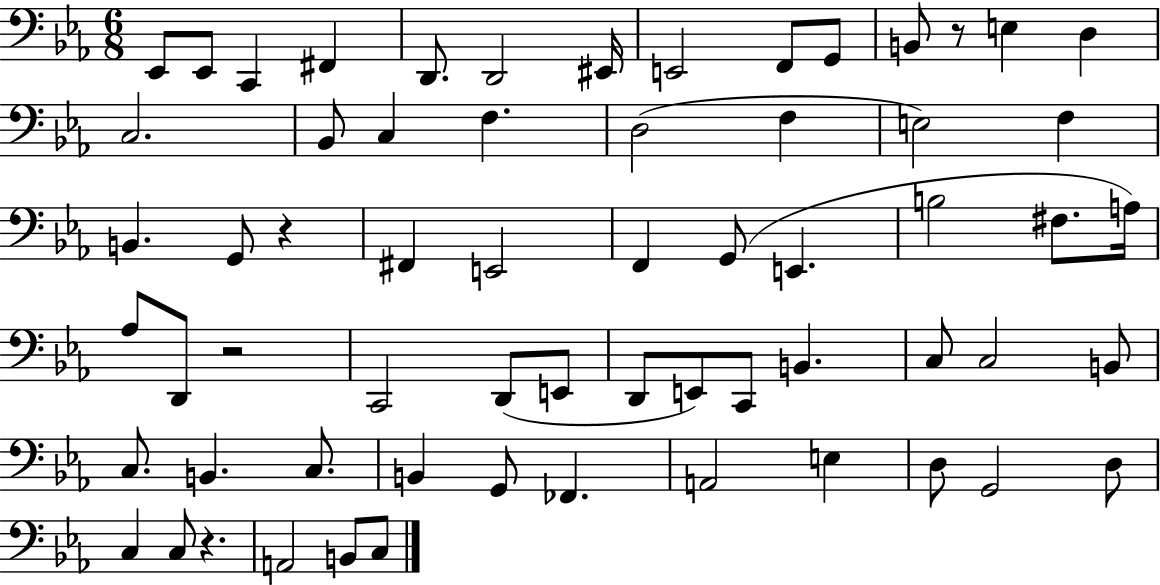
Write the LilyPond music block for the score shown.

{
  \clef bass
  \numericTimeSignature
  \time 6/8
  \key ees \major
  ees,8 ees,8 c,4 fis,4 | d,8. d,2 eis,16 | e,2 f,8 g,8 | b,8 r8 e4 d4 | \break c2. | bes,8 c4 f4. | d2( f4 | e2) f4 | \break b,4. g,8 r4 | fis,4 e,2 | f,4 g,8( e,4. | b2 fis8. a16) | \break aes8 d,8 r2 | c,2 d,8( e,8 | d,8 e,8) c,8 b,4. | c8 c2 b,8 | \break c8. b,4. c8. | b,4 g,8 fes,4. | a,2 e4 | d8 g,2 d8 | \break c4 c8 r4. | a,2 b,8 c8 | \bar "|."
}